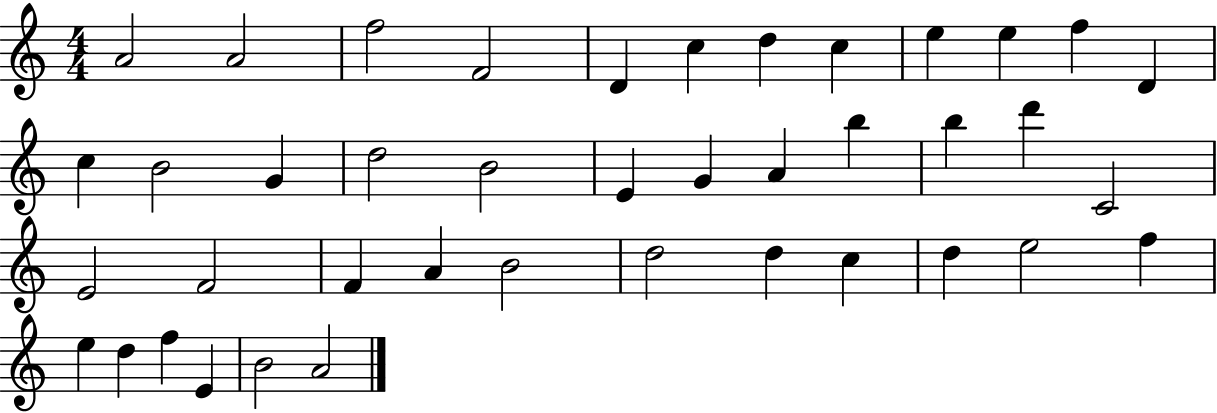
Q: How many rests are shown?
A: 0